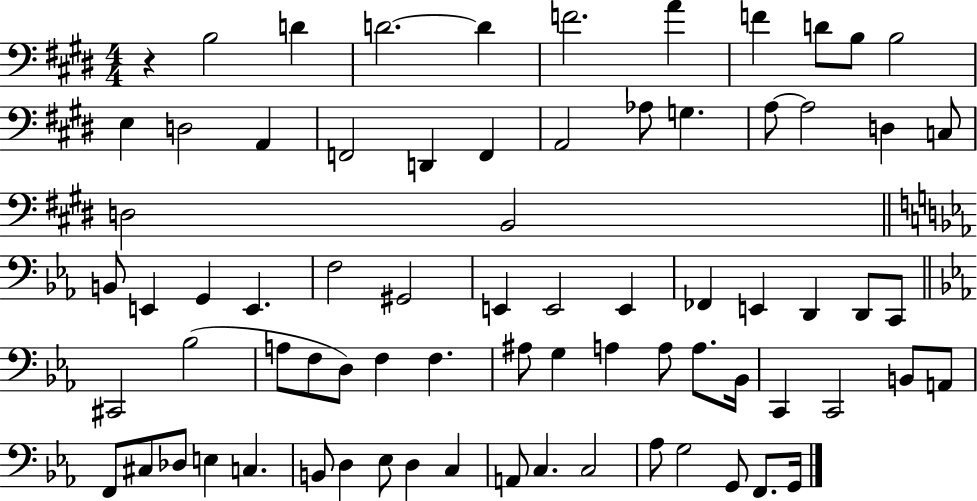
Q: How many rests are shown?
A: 1